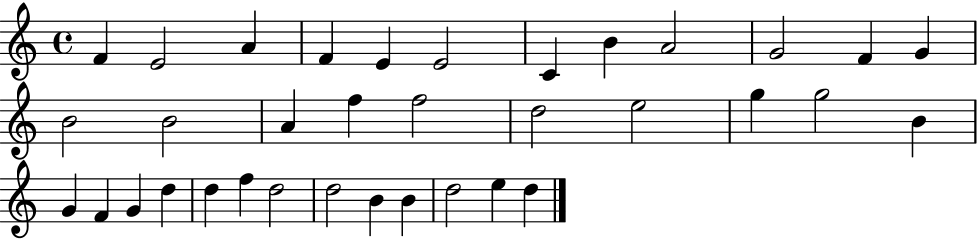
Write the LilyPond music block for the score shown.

{
  \clef treble
  \time 4/4
  \defaultTimeSignature
  \key c \major
  f'4 e'2 a'4 | f'4 e'4 e'2 | c'4 b'4 a'2 | g'2 f'4 g'4 | \break b'2 b'2 | a'4 f''4 f''2 | d''2 e''2 | g''4 g''2 b'4 | \break g'4 f'4 g'4 d''4 | d''4 f''4 d''2 | d''2 b'4 b'4 | d''2 e''4 d''4 | \break \bar "|."
}